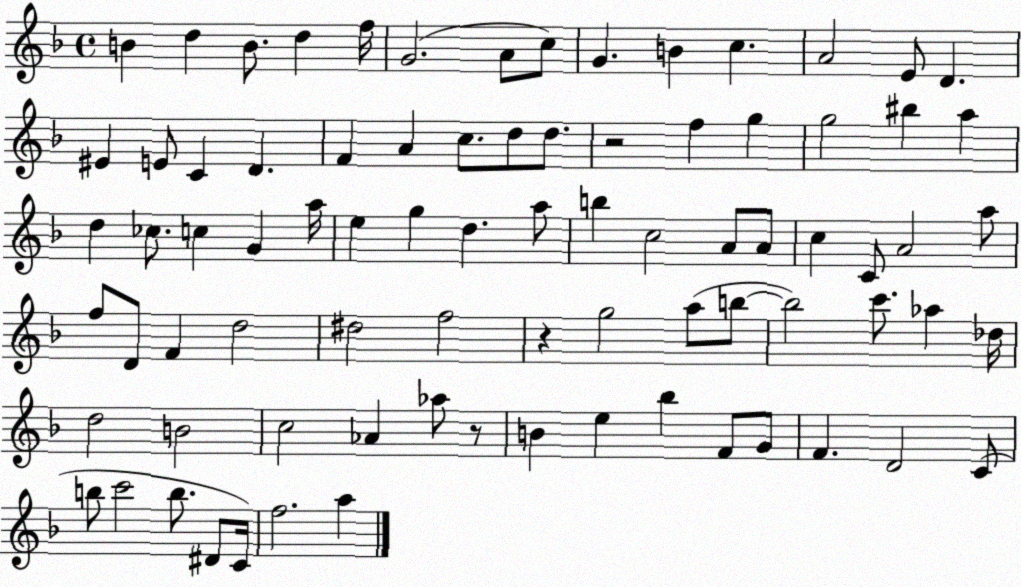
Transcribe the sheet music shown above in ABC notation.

X:1
T:
M:C
L:1/8
K:F
=B2 d2 =B3/2 d2 f/2 | (G6 A c) | G3 =B2 c3 | A4 E D3 |
^E2 =E C2 D3 | F2 A2 c3/2 d d3/2 | z4 f2 g2 | g4 ^b2 a2 |
d2 _c3/2 =c2 G2 a/2 | e2 g2 d3 a | =b2 c4 A A | c2 C A4 a |
f D F2 d4 | ^d4 f4 | z2 g4 (a =b- | =b4) c'3/2 _a2 _d/2 |
d4 =B4 | c4 _A2 _a z | =B2 e2 _b2 F G | F3 D4 (C |
=b c'4 =b3/2 ^D C/2) | f6 a2 |]